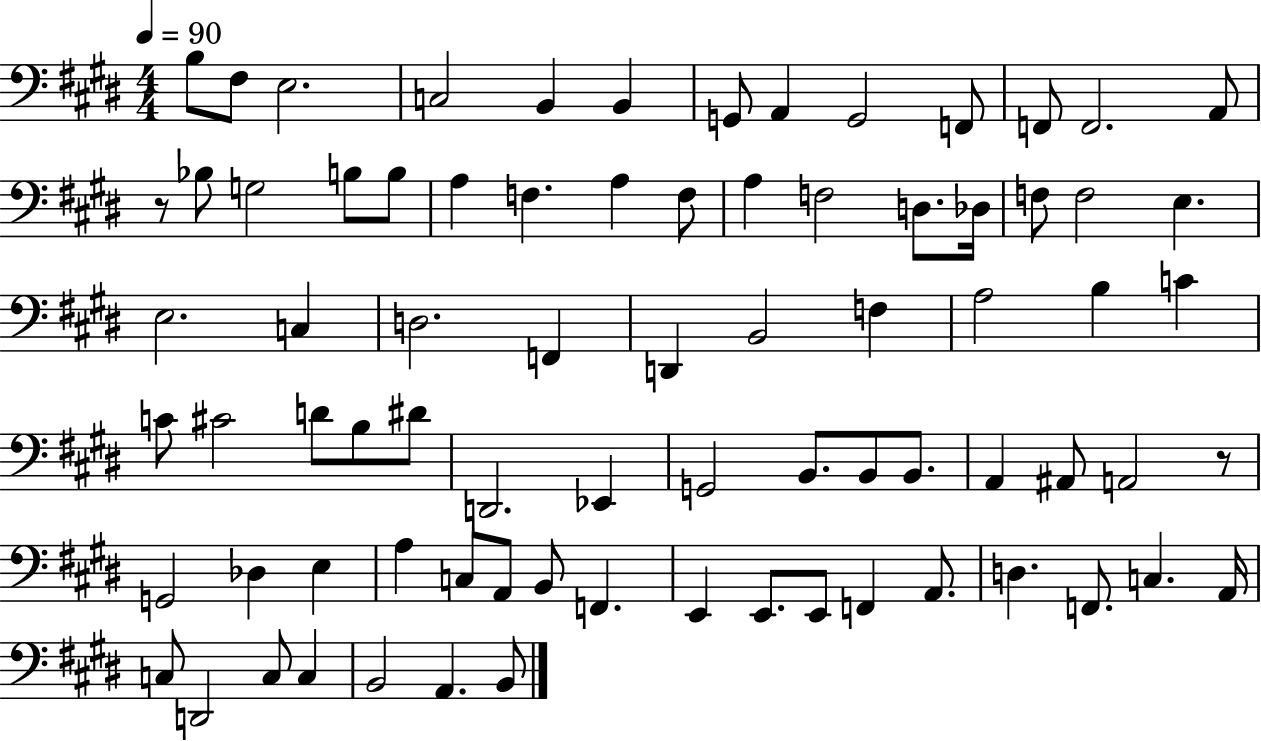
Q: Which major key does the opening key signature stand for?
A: E major